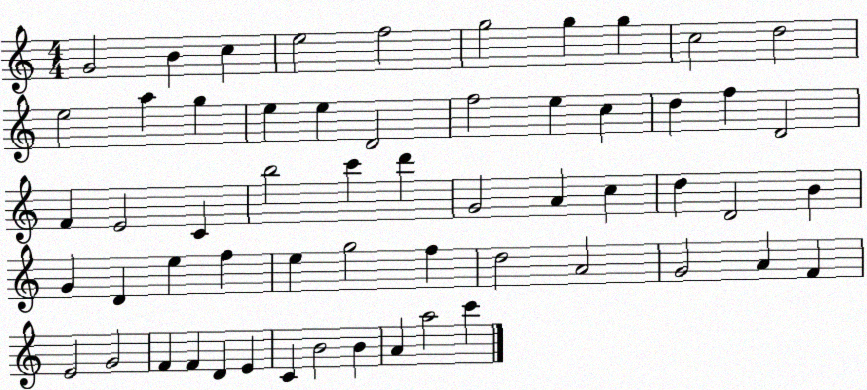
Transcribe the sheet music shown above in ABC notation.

X:1
T:
M:4/4
L:1/8
K:C
G4 B2 c2 | e4 f4 | g4 g2 g2 | c4 d4 |
e4 a2 g2 | e2 e2 D4 | f4 e2 c2 | d2 f2 D4 |
F2 E4 C2 | b4 c'2 d'2 | G4 A2 c2 | d2 D4 B2 |
G2 D2 e2 f2 | e2 g4 f2 | d4 A4 | G4 A2 F2 |
E4 G4 | F2 F2 D2 E2 | C2 B4 B2 | A2 a4 c'2 |]